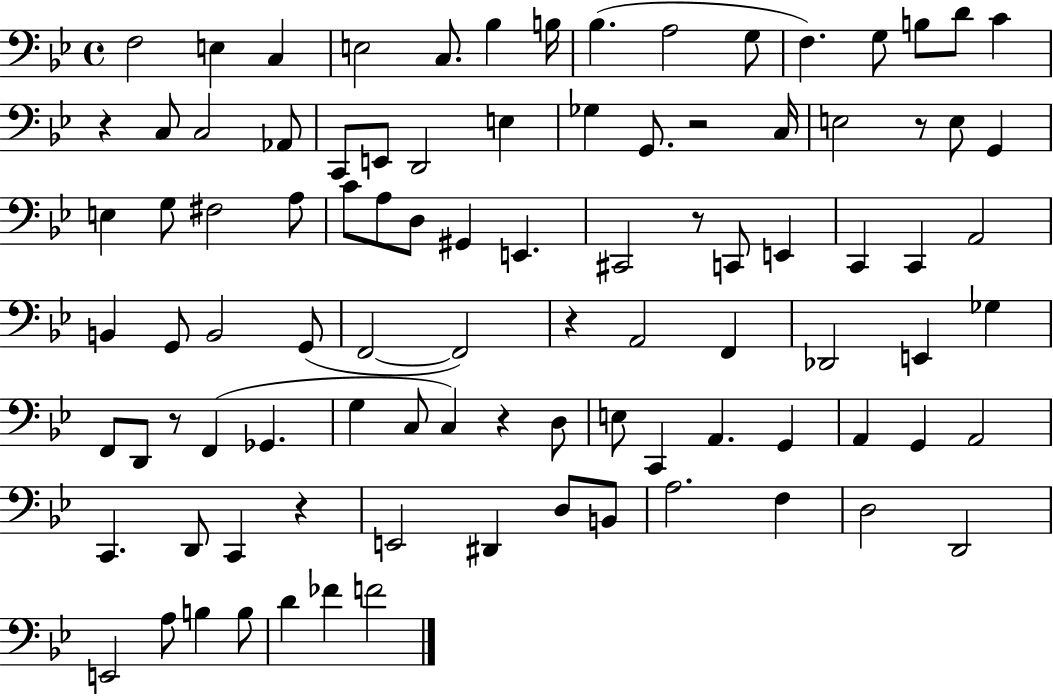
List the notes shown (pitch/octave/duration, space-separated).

F3/h E3/q C3/q E3/h C3/e. Bb3/q B3/s Bb3/q. A3/h G3/e F3/q. G3/e B3/e D4/e C4/q R/q C3/e C3/h Ab2/e C2/e E2/e D2/h E3/q Gb3/q G2/e. R/h C3/s E3/h R/e E3/e G2/q E3/q G3/e F#3/h A3/e C4/e A3/e D3/e G#2/q E2/q. C#2/h R/e C2/e E2/q C2/q C2/q A2/h B2/q G2/e B2/h G2/e F2/h F2/h R/q A2/h F2/q Db2/h E2/q Gb3/q F2/e D2/e R/e F2/q Gb2/q. G3/q C3/e C3/q R/q D3/e E3/e C2/q A2/q. G2/q A2/q G2/q A2/h C2/q. D2/e C2/q R/q E2/h D#2/q D3/e B2/e A3/h. F3/q D3/h D2/h E2/h A3/e B3/q B3/e D4/q Fb4/q F4/h